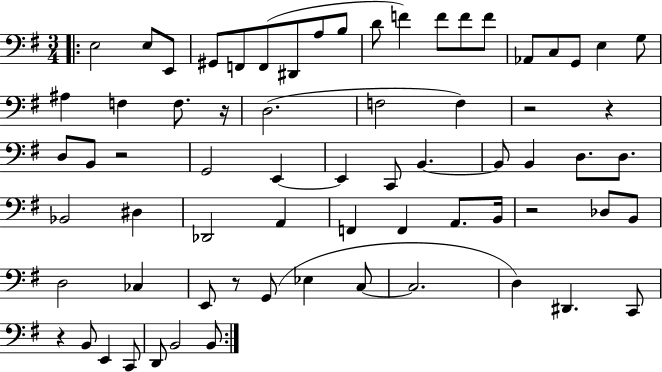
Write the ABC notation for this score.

X:1
T:
M:3/4
L:1/8
K:G clef=bass
|: E,4 E, E,, | ^G,, =F,, (=F,, ^D,, A, B, | D =F2) =F =F =F | _A,, C, G,, E,2 G, |
^A,2 =F,2 =F,3/2 z/2 | (D,6 | =F,4 =F,2) | z4 z2 |
D, B,, z4 | G,,4 E,,2- | E,,2 C,, B,,3- | B,, B,,2 D,3/2 D,3/2 |
_B,,4 ^D,2 | _D,,4 A,,2 | =F,,2 =F,,2 A,,3/2 B,,/2 | z4 _D, B,, |
D,4 _C,2 | E,, z (G,, _E,2 C,- | C,6 | D,2) ^D,,3 C,, |
z2 B,, E,,2 C,, | D,, B,,4 B,, :|